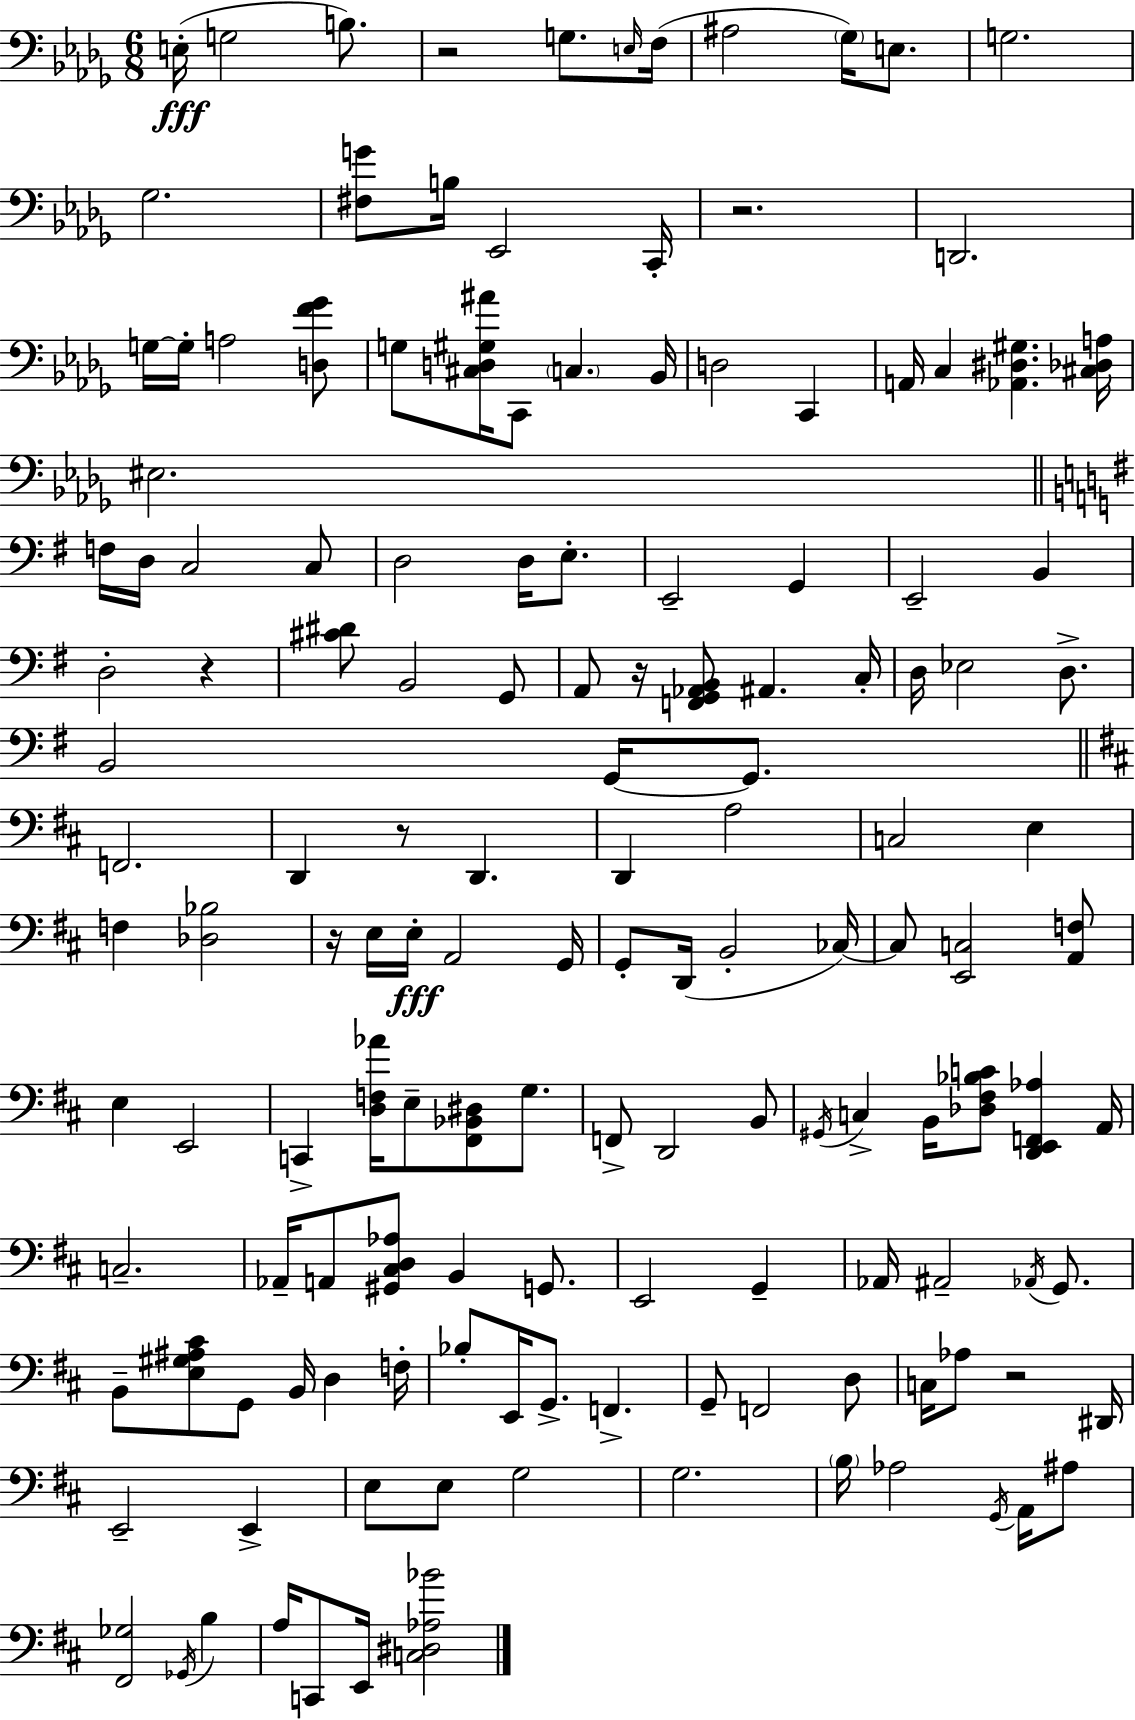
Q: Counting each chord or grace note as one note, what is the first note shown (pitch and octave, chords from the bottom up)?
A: E3